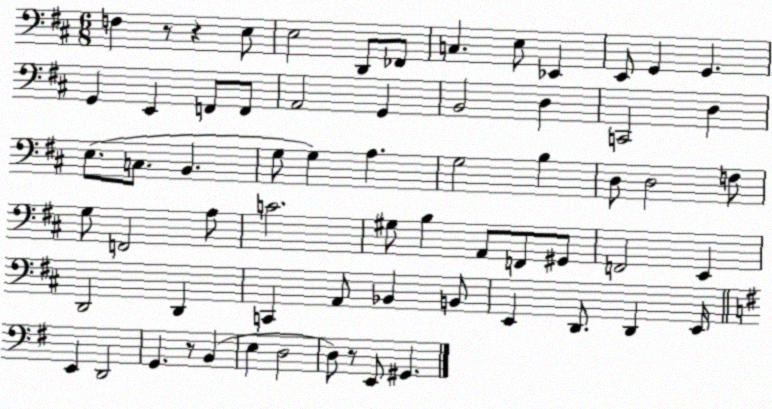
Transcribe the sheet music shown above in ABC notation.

X:1
T:
M:6/8
L:1/8
K:D clef=bass
=F,2 z z2 E, | E,4 D,, _F,, | =C,3 E, _E,,2 | E,, G,,2 G,,3 |
G,,2 E,,2 =F,, =F,, | A,,4 G,,2 | B,,4 D,2 | =C,,4 D,2 |
(E,3/2 =C,3/2 B,,3 | G, G,2) A,3 | G,4 B,2 | D, D,4 =F, |
G, =F,,4 A, | =C6 | ^G, B,2 A,, =F,, ^G,, | =F,,4 E,,2 |
D,,4 D,,2 | =C,,2 A,, _B,,2 =B,, | E,,2 D,,3/2 D,,2 E,,/2 ||
K:G clef=bass
E,,2 D,,4 | G,,3 z (B,,2 | E,2 D,4 | D,) z E,, ^G,,3 |]